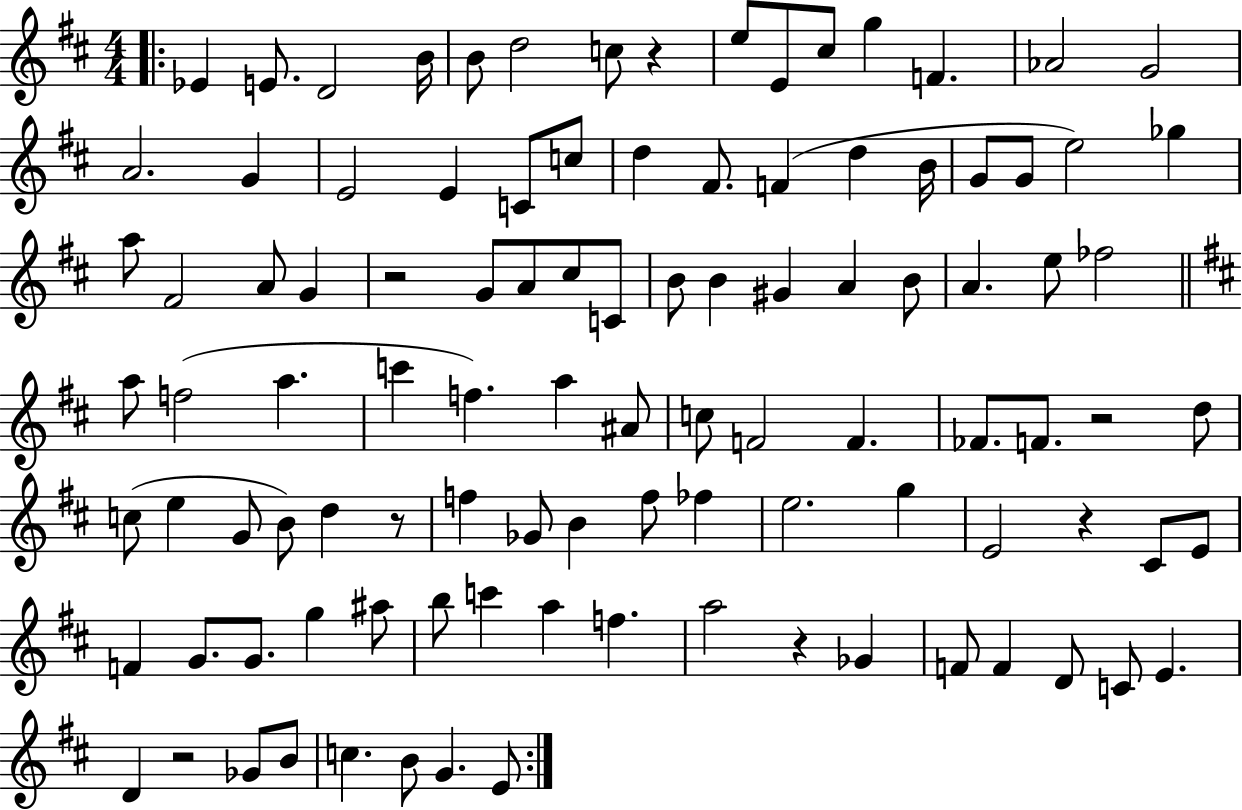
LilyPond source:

{
  \clef treble
  \numericTimeSignature
  \time 4/4
  \key d \major
  \repeat volta 2 { \bar ".|:" ees'4 e'8. d'2 b'16 | b'8 d''2 c''8 r4 | e''8 e'8 cis''8 g''4 f'4. | aes'2 g'2 | \break a'2. g'4 | e'2 e'4 c'8 c''8 | d''4 fis'8. f'4( d''4 b'16 | g'8 g'8 e''2) ges''4 | \break a''8 fis'2 a'8 g'4 | r2 g'8 a'8 cis''8 c'8 | b'8 b'4 gis'4 a'4 b'8 | a'4. e''8 fes''2 | \break \bar "||" \break \key d \major a''8 f''2( a''4. | c'''4 f''4.) a''4 ais'8 | c''8 f'2 f'4. | fes'8. f'8. r2 d''8 | \break c''8( e''4 g'8 b'8) d''4 r8 | f''4 ges'8 b'4 f''8 fes''4 | e''2. g''4 | e'2 r4 cis'8 e'8 | \break f'4 g'8. g'8. g''4 ais''8 | b''8 c'''4 a''4 f''4. | a''2 r4 ges'4 | f'8 f'4 d'8 c'8 e'4. | \break d'4 r2 ges'8 b'8 | c''4. b'8 g'4. e'8 | }
}